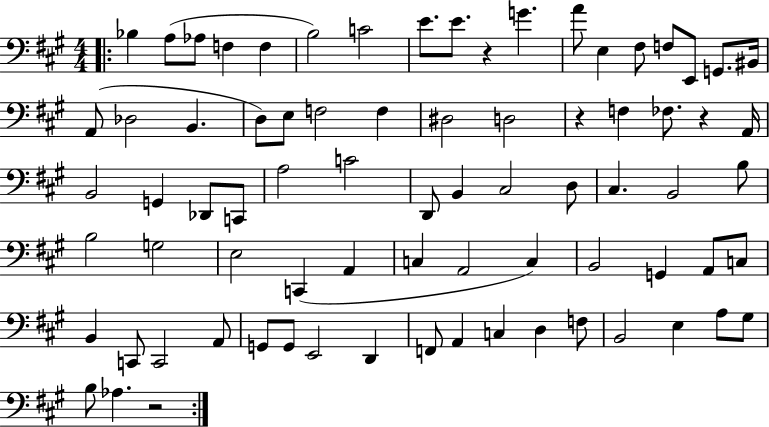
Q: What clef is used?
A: bass